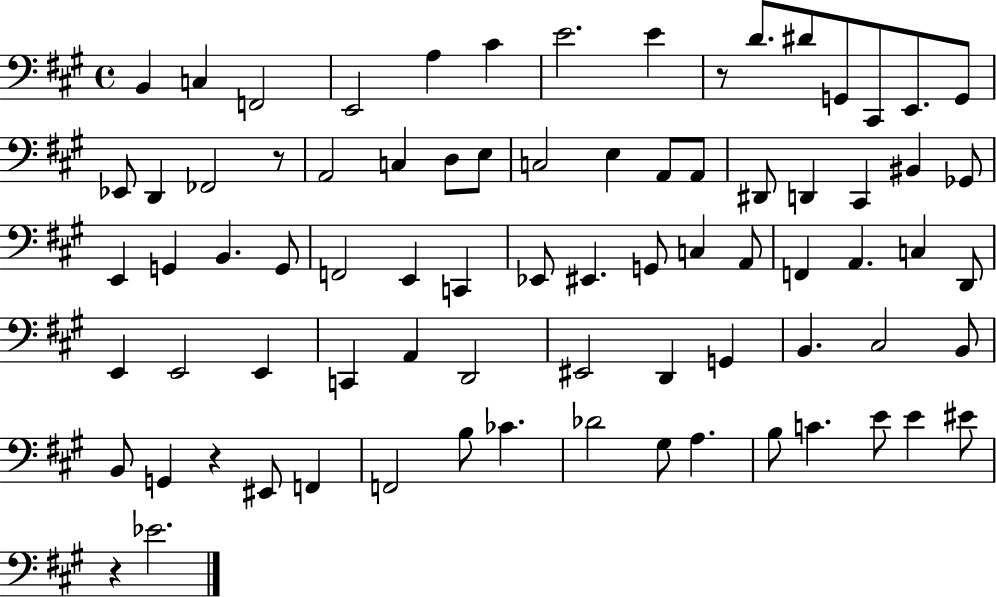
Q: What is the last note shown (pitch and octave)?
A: Eb4